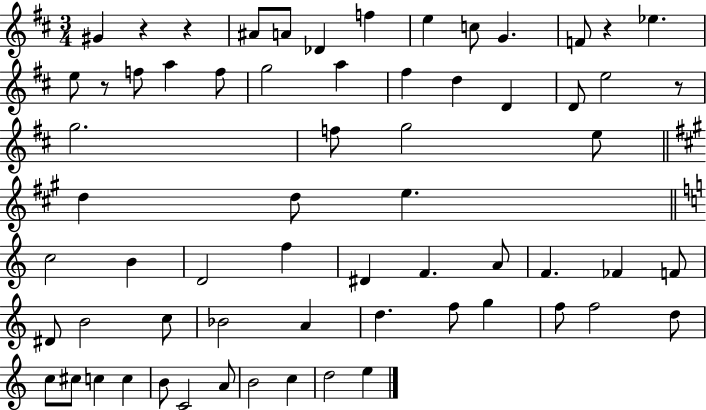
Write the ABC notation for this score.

X:1
T:
M:3/4
L:1/8
K:D
^G2 z2 z2 | ^A =A _D2 =f2 | e2 =c G3 | =F z2 _e3 |
e z =f a2 =f | g4 a2 | f2 d2 D2 | D e4 z |
g6 | =f g4 e ||
K:A
d2 d e3 ||
K:C
c4 B2 | D4 f2 | ^D2 F3 A | F3 _F2 =F |
^D B4 c | _B4 A2 | d3 f g2 | f f4 d |
c ^c =c2 =c2 | B C4 A | B4 c2 | d4 e2 |]